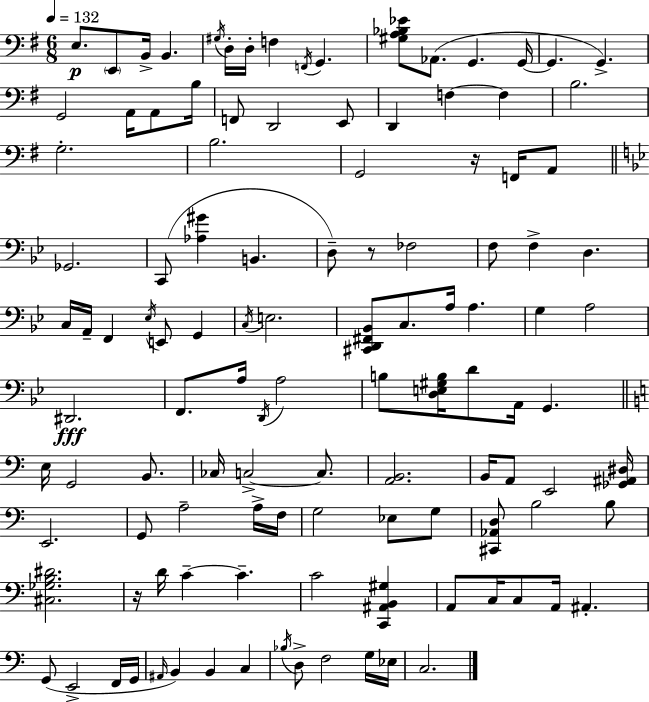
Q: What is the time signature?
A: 6/8